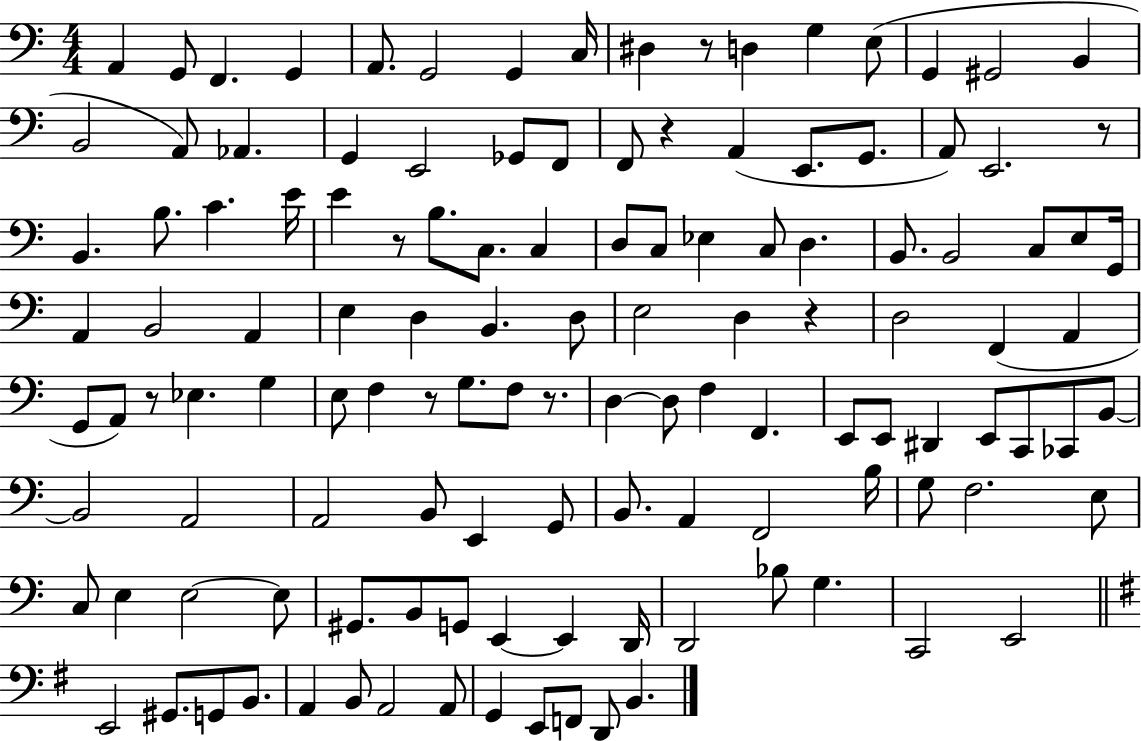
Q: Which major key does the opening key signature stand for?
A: C major